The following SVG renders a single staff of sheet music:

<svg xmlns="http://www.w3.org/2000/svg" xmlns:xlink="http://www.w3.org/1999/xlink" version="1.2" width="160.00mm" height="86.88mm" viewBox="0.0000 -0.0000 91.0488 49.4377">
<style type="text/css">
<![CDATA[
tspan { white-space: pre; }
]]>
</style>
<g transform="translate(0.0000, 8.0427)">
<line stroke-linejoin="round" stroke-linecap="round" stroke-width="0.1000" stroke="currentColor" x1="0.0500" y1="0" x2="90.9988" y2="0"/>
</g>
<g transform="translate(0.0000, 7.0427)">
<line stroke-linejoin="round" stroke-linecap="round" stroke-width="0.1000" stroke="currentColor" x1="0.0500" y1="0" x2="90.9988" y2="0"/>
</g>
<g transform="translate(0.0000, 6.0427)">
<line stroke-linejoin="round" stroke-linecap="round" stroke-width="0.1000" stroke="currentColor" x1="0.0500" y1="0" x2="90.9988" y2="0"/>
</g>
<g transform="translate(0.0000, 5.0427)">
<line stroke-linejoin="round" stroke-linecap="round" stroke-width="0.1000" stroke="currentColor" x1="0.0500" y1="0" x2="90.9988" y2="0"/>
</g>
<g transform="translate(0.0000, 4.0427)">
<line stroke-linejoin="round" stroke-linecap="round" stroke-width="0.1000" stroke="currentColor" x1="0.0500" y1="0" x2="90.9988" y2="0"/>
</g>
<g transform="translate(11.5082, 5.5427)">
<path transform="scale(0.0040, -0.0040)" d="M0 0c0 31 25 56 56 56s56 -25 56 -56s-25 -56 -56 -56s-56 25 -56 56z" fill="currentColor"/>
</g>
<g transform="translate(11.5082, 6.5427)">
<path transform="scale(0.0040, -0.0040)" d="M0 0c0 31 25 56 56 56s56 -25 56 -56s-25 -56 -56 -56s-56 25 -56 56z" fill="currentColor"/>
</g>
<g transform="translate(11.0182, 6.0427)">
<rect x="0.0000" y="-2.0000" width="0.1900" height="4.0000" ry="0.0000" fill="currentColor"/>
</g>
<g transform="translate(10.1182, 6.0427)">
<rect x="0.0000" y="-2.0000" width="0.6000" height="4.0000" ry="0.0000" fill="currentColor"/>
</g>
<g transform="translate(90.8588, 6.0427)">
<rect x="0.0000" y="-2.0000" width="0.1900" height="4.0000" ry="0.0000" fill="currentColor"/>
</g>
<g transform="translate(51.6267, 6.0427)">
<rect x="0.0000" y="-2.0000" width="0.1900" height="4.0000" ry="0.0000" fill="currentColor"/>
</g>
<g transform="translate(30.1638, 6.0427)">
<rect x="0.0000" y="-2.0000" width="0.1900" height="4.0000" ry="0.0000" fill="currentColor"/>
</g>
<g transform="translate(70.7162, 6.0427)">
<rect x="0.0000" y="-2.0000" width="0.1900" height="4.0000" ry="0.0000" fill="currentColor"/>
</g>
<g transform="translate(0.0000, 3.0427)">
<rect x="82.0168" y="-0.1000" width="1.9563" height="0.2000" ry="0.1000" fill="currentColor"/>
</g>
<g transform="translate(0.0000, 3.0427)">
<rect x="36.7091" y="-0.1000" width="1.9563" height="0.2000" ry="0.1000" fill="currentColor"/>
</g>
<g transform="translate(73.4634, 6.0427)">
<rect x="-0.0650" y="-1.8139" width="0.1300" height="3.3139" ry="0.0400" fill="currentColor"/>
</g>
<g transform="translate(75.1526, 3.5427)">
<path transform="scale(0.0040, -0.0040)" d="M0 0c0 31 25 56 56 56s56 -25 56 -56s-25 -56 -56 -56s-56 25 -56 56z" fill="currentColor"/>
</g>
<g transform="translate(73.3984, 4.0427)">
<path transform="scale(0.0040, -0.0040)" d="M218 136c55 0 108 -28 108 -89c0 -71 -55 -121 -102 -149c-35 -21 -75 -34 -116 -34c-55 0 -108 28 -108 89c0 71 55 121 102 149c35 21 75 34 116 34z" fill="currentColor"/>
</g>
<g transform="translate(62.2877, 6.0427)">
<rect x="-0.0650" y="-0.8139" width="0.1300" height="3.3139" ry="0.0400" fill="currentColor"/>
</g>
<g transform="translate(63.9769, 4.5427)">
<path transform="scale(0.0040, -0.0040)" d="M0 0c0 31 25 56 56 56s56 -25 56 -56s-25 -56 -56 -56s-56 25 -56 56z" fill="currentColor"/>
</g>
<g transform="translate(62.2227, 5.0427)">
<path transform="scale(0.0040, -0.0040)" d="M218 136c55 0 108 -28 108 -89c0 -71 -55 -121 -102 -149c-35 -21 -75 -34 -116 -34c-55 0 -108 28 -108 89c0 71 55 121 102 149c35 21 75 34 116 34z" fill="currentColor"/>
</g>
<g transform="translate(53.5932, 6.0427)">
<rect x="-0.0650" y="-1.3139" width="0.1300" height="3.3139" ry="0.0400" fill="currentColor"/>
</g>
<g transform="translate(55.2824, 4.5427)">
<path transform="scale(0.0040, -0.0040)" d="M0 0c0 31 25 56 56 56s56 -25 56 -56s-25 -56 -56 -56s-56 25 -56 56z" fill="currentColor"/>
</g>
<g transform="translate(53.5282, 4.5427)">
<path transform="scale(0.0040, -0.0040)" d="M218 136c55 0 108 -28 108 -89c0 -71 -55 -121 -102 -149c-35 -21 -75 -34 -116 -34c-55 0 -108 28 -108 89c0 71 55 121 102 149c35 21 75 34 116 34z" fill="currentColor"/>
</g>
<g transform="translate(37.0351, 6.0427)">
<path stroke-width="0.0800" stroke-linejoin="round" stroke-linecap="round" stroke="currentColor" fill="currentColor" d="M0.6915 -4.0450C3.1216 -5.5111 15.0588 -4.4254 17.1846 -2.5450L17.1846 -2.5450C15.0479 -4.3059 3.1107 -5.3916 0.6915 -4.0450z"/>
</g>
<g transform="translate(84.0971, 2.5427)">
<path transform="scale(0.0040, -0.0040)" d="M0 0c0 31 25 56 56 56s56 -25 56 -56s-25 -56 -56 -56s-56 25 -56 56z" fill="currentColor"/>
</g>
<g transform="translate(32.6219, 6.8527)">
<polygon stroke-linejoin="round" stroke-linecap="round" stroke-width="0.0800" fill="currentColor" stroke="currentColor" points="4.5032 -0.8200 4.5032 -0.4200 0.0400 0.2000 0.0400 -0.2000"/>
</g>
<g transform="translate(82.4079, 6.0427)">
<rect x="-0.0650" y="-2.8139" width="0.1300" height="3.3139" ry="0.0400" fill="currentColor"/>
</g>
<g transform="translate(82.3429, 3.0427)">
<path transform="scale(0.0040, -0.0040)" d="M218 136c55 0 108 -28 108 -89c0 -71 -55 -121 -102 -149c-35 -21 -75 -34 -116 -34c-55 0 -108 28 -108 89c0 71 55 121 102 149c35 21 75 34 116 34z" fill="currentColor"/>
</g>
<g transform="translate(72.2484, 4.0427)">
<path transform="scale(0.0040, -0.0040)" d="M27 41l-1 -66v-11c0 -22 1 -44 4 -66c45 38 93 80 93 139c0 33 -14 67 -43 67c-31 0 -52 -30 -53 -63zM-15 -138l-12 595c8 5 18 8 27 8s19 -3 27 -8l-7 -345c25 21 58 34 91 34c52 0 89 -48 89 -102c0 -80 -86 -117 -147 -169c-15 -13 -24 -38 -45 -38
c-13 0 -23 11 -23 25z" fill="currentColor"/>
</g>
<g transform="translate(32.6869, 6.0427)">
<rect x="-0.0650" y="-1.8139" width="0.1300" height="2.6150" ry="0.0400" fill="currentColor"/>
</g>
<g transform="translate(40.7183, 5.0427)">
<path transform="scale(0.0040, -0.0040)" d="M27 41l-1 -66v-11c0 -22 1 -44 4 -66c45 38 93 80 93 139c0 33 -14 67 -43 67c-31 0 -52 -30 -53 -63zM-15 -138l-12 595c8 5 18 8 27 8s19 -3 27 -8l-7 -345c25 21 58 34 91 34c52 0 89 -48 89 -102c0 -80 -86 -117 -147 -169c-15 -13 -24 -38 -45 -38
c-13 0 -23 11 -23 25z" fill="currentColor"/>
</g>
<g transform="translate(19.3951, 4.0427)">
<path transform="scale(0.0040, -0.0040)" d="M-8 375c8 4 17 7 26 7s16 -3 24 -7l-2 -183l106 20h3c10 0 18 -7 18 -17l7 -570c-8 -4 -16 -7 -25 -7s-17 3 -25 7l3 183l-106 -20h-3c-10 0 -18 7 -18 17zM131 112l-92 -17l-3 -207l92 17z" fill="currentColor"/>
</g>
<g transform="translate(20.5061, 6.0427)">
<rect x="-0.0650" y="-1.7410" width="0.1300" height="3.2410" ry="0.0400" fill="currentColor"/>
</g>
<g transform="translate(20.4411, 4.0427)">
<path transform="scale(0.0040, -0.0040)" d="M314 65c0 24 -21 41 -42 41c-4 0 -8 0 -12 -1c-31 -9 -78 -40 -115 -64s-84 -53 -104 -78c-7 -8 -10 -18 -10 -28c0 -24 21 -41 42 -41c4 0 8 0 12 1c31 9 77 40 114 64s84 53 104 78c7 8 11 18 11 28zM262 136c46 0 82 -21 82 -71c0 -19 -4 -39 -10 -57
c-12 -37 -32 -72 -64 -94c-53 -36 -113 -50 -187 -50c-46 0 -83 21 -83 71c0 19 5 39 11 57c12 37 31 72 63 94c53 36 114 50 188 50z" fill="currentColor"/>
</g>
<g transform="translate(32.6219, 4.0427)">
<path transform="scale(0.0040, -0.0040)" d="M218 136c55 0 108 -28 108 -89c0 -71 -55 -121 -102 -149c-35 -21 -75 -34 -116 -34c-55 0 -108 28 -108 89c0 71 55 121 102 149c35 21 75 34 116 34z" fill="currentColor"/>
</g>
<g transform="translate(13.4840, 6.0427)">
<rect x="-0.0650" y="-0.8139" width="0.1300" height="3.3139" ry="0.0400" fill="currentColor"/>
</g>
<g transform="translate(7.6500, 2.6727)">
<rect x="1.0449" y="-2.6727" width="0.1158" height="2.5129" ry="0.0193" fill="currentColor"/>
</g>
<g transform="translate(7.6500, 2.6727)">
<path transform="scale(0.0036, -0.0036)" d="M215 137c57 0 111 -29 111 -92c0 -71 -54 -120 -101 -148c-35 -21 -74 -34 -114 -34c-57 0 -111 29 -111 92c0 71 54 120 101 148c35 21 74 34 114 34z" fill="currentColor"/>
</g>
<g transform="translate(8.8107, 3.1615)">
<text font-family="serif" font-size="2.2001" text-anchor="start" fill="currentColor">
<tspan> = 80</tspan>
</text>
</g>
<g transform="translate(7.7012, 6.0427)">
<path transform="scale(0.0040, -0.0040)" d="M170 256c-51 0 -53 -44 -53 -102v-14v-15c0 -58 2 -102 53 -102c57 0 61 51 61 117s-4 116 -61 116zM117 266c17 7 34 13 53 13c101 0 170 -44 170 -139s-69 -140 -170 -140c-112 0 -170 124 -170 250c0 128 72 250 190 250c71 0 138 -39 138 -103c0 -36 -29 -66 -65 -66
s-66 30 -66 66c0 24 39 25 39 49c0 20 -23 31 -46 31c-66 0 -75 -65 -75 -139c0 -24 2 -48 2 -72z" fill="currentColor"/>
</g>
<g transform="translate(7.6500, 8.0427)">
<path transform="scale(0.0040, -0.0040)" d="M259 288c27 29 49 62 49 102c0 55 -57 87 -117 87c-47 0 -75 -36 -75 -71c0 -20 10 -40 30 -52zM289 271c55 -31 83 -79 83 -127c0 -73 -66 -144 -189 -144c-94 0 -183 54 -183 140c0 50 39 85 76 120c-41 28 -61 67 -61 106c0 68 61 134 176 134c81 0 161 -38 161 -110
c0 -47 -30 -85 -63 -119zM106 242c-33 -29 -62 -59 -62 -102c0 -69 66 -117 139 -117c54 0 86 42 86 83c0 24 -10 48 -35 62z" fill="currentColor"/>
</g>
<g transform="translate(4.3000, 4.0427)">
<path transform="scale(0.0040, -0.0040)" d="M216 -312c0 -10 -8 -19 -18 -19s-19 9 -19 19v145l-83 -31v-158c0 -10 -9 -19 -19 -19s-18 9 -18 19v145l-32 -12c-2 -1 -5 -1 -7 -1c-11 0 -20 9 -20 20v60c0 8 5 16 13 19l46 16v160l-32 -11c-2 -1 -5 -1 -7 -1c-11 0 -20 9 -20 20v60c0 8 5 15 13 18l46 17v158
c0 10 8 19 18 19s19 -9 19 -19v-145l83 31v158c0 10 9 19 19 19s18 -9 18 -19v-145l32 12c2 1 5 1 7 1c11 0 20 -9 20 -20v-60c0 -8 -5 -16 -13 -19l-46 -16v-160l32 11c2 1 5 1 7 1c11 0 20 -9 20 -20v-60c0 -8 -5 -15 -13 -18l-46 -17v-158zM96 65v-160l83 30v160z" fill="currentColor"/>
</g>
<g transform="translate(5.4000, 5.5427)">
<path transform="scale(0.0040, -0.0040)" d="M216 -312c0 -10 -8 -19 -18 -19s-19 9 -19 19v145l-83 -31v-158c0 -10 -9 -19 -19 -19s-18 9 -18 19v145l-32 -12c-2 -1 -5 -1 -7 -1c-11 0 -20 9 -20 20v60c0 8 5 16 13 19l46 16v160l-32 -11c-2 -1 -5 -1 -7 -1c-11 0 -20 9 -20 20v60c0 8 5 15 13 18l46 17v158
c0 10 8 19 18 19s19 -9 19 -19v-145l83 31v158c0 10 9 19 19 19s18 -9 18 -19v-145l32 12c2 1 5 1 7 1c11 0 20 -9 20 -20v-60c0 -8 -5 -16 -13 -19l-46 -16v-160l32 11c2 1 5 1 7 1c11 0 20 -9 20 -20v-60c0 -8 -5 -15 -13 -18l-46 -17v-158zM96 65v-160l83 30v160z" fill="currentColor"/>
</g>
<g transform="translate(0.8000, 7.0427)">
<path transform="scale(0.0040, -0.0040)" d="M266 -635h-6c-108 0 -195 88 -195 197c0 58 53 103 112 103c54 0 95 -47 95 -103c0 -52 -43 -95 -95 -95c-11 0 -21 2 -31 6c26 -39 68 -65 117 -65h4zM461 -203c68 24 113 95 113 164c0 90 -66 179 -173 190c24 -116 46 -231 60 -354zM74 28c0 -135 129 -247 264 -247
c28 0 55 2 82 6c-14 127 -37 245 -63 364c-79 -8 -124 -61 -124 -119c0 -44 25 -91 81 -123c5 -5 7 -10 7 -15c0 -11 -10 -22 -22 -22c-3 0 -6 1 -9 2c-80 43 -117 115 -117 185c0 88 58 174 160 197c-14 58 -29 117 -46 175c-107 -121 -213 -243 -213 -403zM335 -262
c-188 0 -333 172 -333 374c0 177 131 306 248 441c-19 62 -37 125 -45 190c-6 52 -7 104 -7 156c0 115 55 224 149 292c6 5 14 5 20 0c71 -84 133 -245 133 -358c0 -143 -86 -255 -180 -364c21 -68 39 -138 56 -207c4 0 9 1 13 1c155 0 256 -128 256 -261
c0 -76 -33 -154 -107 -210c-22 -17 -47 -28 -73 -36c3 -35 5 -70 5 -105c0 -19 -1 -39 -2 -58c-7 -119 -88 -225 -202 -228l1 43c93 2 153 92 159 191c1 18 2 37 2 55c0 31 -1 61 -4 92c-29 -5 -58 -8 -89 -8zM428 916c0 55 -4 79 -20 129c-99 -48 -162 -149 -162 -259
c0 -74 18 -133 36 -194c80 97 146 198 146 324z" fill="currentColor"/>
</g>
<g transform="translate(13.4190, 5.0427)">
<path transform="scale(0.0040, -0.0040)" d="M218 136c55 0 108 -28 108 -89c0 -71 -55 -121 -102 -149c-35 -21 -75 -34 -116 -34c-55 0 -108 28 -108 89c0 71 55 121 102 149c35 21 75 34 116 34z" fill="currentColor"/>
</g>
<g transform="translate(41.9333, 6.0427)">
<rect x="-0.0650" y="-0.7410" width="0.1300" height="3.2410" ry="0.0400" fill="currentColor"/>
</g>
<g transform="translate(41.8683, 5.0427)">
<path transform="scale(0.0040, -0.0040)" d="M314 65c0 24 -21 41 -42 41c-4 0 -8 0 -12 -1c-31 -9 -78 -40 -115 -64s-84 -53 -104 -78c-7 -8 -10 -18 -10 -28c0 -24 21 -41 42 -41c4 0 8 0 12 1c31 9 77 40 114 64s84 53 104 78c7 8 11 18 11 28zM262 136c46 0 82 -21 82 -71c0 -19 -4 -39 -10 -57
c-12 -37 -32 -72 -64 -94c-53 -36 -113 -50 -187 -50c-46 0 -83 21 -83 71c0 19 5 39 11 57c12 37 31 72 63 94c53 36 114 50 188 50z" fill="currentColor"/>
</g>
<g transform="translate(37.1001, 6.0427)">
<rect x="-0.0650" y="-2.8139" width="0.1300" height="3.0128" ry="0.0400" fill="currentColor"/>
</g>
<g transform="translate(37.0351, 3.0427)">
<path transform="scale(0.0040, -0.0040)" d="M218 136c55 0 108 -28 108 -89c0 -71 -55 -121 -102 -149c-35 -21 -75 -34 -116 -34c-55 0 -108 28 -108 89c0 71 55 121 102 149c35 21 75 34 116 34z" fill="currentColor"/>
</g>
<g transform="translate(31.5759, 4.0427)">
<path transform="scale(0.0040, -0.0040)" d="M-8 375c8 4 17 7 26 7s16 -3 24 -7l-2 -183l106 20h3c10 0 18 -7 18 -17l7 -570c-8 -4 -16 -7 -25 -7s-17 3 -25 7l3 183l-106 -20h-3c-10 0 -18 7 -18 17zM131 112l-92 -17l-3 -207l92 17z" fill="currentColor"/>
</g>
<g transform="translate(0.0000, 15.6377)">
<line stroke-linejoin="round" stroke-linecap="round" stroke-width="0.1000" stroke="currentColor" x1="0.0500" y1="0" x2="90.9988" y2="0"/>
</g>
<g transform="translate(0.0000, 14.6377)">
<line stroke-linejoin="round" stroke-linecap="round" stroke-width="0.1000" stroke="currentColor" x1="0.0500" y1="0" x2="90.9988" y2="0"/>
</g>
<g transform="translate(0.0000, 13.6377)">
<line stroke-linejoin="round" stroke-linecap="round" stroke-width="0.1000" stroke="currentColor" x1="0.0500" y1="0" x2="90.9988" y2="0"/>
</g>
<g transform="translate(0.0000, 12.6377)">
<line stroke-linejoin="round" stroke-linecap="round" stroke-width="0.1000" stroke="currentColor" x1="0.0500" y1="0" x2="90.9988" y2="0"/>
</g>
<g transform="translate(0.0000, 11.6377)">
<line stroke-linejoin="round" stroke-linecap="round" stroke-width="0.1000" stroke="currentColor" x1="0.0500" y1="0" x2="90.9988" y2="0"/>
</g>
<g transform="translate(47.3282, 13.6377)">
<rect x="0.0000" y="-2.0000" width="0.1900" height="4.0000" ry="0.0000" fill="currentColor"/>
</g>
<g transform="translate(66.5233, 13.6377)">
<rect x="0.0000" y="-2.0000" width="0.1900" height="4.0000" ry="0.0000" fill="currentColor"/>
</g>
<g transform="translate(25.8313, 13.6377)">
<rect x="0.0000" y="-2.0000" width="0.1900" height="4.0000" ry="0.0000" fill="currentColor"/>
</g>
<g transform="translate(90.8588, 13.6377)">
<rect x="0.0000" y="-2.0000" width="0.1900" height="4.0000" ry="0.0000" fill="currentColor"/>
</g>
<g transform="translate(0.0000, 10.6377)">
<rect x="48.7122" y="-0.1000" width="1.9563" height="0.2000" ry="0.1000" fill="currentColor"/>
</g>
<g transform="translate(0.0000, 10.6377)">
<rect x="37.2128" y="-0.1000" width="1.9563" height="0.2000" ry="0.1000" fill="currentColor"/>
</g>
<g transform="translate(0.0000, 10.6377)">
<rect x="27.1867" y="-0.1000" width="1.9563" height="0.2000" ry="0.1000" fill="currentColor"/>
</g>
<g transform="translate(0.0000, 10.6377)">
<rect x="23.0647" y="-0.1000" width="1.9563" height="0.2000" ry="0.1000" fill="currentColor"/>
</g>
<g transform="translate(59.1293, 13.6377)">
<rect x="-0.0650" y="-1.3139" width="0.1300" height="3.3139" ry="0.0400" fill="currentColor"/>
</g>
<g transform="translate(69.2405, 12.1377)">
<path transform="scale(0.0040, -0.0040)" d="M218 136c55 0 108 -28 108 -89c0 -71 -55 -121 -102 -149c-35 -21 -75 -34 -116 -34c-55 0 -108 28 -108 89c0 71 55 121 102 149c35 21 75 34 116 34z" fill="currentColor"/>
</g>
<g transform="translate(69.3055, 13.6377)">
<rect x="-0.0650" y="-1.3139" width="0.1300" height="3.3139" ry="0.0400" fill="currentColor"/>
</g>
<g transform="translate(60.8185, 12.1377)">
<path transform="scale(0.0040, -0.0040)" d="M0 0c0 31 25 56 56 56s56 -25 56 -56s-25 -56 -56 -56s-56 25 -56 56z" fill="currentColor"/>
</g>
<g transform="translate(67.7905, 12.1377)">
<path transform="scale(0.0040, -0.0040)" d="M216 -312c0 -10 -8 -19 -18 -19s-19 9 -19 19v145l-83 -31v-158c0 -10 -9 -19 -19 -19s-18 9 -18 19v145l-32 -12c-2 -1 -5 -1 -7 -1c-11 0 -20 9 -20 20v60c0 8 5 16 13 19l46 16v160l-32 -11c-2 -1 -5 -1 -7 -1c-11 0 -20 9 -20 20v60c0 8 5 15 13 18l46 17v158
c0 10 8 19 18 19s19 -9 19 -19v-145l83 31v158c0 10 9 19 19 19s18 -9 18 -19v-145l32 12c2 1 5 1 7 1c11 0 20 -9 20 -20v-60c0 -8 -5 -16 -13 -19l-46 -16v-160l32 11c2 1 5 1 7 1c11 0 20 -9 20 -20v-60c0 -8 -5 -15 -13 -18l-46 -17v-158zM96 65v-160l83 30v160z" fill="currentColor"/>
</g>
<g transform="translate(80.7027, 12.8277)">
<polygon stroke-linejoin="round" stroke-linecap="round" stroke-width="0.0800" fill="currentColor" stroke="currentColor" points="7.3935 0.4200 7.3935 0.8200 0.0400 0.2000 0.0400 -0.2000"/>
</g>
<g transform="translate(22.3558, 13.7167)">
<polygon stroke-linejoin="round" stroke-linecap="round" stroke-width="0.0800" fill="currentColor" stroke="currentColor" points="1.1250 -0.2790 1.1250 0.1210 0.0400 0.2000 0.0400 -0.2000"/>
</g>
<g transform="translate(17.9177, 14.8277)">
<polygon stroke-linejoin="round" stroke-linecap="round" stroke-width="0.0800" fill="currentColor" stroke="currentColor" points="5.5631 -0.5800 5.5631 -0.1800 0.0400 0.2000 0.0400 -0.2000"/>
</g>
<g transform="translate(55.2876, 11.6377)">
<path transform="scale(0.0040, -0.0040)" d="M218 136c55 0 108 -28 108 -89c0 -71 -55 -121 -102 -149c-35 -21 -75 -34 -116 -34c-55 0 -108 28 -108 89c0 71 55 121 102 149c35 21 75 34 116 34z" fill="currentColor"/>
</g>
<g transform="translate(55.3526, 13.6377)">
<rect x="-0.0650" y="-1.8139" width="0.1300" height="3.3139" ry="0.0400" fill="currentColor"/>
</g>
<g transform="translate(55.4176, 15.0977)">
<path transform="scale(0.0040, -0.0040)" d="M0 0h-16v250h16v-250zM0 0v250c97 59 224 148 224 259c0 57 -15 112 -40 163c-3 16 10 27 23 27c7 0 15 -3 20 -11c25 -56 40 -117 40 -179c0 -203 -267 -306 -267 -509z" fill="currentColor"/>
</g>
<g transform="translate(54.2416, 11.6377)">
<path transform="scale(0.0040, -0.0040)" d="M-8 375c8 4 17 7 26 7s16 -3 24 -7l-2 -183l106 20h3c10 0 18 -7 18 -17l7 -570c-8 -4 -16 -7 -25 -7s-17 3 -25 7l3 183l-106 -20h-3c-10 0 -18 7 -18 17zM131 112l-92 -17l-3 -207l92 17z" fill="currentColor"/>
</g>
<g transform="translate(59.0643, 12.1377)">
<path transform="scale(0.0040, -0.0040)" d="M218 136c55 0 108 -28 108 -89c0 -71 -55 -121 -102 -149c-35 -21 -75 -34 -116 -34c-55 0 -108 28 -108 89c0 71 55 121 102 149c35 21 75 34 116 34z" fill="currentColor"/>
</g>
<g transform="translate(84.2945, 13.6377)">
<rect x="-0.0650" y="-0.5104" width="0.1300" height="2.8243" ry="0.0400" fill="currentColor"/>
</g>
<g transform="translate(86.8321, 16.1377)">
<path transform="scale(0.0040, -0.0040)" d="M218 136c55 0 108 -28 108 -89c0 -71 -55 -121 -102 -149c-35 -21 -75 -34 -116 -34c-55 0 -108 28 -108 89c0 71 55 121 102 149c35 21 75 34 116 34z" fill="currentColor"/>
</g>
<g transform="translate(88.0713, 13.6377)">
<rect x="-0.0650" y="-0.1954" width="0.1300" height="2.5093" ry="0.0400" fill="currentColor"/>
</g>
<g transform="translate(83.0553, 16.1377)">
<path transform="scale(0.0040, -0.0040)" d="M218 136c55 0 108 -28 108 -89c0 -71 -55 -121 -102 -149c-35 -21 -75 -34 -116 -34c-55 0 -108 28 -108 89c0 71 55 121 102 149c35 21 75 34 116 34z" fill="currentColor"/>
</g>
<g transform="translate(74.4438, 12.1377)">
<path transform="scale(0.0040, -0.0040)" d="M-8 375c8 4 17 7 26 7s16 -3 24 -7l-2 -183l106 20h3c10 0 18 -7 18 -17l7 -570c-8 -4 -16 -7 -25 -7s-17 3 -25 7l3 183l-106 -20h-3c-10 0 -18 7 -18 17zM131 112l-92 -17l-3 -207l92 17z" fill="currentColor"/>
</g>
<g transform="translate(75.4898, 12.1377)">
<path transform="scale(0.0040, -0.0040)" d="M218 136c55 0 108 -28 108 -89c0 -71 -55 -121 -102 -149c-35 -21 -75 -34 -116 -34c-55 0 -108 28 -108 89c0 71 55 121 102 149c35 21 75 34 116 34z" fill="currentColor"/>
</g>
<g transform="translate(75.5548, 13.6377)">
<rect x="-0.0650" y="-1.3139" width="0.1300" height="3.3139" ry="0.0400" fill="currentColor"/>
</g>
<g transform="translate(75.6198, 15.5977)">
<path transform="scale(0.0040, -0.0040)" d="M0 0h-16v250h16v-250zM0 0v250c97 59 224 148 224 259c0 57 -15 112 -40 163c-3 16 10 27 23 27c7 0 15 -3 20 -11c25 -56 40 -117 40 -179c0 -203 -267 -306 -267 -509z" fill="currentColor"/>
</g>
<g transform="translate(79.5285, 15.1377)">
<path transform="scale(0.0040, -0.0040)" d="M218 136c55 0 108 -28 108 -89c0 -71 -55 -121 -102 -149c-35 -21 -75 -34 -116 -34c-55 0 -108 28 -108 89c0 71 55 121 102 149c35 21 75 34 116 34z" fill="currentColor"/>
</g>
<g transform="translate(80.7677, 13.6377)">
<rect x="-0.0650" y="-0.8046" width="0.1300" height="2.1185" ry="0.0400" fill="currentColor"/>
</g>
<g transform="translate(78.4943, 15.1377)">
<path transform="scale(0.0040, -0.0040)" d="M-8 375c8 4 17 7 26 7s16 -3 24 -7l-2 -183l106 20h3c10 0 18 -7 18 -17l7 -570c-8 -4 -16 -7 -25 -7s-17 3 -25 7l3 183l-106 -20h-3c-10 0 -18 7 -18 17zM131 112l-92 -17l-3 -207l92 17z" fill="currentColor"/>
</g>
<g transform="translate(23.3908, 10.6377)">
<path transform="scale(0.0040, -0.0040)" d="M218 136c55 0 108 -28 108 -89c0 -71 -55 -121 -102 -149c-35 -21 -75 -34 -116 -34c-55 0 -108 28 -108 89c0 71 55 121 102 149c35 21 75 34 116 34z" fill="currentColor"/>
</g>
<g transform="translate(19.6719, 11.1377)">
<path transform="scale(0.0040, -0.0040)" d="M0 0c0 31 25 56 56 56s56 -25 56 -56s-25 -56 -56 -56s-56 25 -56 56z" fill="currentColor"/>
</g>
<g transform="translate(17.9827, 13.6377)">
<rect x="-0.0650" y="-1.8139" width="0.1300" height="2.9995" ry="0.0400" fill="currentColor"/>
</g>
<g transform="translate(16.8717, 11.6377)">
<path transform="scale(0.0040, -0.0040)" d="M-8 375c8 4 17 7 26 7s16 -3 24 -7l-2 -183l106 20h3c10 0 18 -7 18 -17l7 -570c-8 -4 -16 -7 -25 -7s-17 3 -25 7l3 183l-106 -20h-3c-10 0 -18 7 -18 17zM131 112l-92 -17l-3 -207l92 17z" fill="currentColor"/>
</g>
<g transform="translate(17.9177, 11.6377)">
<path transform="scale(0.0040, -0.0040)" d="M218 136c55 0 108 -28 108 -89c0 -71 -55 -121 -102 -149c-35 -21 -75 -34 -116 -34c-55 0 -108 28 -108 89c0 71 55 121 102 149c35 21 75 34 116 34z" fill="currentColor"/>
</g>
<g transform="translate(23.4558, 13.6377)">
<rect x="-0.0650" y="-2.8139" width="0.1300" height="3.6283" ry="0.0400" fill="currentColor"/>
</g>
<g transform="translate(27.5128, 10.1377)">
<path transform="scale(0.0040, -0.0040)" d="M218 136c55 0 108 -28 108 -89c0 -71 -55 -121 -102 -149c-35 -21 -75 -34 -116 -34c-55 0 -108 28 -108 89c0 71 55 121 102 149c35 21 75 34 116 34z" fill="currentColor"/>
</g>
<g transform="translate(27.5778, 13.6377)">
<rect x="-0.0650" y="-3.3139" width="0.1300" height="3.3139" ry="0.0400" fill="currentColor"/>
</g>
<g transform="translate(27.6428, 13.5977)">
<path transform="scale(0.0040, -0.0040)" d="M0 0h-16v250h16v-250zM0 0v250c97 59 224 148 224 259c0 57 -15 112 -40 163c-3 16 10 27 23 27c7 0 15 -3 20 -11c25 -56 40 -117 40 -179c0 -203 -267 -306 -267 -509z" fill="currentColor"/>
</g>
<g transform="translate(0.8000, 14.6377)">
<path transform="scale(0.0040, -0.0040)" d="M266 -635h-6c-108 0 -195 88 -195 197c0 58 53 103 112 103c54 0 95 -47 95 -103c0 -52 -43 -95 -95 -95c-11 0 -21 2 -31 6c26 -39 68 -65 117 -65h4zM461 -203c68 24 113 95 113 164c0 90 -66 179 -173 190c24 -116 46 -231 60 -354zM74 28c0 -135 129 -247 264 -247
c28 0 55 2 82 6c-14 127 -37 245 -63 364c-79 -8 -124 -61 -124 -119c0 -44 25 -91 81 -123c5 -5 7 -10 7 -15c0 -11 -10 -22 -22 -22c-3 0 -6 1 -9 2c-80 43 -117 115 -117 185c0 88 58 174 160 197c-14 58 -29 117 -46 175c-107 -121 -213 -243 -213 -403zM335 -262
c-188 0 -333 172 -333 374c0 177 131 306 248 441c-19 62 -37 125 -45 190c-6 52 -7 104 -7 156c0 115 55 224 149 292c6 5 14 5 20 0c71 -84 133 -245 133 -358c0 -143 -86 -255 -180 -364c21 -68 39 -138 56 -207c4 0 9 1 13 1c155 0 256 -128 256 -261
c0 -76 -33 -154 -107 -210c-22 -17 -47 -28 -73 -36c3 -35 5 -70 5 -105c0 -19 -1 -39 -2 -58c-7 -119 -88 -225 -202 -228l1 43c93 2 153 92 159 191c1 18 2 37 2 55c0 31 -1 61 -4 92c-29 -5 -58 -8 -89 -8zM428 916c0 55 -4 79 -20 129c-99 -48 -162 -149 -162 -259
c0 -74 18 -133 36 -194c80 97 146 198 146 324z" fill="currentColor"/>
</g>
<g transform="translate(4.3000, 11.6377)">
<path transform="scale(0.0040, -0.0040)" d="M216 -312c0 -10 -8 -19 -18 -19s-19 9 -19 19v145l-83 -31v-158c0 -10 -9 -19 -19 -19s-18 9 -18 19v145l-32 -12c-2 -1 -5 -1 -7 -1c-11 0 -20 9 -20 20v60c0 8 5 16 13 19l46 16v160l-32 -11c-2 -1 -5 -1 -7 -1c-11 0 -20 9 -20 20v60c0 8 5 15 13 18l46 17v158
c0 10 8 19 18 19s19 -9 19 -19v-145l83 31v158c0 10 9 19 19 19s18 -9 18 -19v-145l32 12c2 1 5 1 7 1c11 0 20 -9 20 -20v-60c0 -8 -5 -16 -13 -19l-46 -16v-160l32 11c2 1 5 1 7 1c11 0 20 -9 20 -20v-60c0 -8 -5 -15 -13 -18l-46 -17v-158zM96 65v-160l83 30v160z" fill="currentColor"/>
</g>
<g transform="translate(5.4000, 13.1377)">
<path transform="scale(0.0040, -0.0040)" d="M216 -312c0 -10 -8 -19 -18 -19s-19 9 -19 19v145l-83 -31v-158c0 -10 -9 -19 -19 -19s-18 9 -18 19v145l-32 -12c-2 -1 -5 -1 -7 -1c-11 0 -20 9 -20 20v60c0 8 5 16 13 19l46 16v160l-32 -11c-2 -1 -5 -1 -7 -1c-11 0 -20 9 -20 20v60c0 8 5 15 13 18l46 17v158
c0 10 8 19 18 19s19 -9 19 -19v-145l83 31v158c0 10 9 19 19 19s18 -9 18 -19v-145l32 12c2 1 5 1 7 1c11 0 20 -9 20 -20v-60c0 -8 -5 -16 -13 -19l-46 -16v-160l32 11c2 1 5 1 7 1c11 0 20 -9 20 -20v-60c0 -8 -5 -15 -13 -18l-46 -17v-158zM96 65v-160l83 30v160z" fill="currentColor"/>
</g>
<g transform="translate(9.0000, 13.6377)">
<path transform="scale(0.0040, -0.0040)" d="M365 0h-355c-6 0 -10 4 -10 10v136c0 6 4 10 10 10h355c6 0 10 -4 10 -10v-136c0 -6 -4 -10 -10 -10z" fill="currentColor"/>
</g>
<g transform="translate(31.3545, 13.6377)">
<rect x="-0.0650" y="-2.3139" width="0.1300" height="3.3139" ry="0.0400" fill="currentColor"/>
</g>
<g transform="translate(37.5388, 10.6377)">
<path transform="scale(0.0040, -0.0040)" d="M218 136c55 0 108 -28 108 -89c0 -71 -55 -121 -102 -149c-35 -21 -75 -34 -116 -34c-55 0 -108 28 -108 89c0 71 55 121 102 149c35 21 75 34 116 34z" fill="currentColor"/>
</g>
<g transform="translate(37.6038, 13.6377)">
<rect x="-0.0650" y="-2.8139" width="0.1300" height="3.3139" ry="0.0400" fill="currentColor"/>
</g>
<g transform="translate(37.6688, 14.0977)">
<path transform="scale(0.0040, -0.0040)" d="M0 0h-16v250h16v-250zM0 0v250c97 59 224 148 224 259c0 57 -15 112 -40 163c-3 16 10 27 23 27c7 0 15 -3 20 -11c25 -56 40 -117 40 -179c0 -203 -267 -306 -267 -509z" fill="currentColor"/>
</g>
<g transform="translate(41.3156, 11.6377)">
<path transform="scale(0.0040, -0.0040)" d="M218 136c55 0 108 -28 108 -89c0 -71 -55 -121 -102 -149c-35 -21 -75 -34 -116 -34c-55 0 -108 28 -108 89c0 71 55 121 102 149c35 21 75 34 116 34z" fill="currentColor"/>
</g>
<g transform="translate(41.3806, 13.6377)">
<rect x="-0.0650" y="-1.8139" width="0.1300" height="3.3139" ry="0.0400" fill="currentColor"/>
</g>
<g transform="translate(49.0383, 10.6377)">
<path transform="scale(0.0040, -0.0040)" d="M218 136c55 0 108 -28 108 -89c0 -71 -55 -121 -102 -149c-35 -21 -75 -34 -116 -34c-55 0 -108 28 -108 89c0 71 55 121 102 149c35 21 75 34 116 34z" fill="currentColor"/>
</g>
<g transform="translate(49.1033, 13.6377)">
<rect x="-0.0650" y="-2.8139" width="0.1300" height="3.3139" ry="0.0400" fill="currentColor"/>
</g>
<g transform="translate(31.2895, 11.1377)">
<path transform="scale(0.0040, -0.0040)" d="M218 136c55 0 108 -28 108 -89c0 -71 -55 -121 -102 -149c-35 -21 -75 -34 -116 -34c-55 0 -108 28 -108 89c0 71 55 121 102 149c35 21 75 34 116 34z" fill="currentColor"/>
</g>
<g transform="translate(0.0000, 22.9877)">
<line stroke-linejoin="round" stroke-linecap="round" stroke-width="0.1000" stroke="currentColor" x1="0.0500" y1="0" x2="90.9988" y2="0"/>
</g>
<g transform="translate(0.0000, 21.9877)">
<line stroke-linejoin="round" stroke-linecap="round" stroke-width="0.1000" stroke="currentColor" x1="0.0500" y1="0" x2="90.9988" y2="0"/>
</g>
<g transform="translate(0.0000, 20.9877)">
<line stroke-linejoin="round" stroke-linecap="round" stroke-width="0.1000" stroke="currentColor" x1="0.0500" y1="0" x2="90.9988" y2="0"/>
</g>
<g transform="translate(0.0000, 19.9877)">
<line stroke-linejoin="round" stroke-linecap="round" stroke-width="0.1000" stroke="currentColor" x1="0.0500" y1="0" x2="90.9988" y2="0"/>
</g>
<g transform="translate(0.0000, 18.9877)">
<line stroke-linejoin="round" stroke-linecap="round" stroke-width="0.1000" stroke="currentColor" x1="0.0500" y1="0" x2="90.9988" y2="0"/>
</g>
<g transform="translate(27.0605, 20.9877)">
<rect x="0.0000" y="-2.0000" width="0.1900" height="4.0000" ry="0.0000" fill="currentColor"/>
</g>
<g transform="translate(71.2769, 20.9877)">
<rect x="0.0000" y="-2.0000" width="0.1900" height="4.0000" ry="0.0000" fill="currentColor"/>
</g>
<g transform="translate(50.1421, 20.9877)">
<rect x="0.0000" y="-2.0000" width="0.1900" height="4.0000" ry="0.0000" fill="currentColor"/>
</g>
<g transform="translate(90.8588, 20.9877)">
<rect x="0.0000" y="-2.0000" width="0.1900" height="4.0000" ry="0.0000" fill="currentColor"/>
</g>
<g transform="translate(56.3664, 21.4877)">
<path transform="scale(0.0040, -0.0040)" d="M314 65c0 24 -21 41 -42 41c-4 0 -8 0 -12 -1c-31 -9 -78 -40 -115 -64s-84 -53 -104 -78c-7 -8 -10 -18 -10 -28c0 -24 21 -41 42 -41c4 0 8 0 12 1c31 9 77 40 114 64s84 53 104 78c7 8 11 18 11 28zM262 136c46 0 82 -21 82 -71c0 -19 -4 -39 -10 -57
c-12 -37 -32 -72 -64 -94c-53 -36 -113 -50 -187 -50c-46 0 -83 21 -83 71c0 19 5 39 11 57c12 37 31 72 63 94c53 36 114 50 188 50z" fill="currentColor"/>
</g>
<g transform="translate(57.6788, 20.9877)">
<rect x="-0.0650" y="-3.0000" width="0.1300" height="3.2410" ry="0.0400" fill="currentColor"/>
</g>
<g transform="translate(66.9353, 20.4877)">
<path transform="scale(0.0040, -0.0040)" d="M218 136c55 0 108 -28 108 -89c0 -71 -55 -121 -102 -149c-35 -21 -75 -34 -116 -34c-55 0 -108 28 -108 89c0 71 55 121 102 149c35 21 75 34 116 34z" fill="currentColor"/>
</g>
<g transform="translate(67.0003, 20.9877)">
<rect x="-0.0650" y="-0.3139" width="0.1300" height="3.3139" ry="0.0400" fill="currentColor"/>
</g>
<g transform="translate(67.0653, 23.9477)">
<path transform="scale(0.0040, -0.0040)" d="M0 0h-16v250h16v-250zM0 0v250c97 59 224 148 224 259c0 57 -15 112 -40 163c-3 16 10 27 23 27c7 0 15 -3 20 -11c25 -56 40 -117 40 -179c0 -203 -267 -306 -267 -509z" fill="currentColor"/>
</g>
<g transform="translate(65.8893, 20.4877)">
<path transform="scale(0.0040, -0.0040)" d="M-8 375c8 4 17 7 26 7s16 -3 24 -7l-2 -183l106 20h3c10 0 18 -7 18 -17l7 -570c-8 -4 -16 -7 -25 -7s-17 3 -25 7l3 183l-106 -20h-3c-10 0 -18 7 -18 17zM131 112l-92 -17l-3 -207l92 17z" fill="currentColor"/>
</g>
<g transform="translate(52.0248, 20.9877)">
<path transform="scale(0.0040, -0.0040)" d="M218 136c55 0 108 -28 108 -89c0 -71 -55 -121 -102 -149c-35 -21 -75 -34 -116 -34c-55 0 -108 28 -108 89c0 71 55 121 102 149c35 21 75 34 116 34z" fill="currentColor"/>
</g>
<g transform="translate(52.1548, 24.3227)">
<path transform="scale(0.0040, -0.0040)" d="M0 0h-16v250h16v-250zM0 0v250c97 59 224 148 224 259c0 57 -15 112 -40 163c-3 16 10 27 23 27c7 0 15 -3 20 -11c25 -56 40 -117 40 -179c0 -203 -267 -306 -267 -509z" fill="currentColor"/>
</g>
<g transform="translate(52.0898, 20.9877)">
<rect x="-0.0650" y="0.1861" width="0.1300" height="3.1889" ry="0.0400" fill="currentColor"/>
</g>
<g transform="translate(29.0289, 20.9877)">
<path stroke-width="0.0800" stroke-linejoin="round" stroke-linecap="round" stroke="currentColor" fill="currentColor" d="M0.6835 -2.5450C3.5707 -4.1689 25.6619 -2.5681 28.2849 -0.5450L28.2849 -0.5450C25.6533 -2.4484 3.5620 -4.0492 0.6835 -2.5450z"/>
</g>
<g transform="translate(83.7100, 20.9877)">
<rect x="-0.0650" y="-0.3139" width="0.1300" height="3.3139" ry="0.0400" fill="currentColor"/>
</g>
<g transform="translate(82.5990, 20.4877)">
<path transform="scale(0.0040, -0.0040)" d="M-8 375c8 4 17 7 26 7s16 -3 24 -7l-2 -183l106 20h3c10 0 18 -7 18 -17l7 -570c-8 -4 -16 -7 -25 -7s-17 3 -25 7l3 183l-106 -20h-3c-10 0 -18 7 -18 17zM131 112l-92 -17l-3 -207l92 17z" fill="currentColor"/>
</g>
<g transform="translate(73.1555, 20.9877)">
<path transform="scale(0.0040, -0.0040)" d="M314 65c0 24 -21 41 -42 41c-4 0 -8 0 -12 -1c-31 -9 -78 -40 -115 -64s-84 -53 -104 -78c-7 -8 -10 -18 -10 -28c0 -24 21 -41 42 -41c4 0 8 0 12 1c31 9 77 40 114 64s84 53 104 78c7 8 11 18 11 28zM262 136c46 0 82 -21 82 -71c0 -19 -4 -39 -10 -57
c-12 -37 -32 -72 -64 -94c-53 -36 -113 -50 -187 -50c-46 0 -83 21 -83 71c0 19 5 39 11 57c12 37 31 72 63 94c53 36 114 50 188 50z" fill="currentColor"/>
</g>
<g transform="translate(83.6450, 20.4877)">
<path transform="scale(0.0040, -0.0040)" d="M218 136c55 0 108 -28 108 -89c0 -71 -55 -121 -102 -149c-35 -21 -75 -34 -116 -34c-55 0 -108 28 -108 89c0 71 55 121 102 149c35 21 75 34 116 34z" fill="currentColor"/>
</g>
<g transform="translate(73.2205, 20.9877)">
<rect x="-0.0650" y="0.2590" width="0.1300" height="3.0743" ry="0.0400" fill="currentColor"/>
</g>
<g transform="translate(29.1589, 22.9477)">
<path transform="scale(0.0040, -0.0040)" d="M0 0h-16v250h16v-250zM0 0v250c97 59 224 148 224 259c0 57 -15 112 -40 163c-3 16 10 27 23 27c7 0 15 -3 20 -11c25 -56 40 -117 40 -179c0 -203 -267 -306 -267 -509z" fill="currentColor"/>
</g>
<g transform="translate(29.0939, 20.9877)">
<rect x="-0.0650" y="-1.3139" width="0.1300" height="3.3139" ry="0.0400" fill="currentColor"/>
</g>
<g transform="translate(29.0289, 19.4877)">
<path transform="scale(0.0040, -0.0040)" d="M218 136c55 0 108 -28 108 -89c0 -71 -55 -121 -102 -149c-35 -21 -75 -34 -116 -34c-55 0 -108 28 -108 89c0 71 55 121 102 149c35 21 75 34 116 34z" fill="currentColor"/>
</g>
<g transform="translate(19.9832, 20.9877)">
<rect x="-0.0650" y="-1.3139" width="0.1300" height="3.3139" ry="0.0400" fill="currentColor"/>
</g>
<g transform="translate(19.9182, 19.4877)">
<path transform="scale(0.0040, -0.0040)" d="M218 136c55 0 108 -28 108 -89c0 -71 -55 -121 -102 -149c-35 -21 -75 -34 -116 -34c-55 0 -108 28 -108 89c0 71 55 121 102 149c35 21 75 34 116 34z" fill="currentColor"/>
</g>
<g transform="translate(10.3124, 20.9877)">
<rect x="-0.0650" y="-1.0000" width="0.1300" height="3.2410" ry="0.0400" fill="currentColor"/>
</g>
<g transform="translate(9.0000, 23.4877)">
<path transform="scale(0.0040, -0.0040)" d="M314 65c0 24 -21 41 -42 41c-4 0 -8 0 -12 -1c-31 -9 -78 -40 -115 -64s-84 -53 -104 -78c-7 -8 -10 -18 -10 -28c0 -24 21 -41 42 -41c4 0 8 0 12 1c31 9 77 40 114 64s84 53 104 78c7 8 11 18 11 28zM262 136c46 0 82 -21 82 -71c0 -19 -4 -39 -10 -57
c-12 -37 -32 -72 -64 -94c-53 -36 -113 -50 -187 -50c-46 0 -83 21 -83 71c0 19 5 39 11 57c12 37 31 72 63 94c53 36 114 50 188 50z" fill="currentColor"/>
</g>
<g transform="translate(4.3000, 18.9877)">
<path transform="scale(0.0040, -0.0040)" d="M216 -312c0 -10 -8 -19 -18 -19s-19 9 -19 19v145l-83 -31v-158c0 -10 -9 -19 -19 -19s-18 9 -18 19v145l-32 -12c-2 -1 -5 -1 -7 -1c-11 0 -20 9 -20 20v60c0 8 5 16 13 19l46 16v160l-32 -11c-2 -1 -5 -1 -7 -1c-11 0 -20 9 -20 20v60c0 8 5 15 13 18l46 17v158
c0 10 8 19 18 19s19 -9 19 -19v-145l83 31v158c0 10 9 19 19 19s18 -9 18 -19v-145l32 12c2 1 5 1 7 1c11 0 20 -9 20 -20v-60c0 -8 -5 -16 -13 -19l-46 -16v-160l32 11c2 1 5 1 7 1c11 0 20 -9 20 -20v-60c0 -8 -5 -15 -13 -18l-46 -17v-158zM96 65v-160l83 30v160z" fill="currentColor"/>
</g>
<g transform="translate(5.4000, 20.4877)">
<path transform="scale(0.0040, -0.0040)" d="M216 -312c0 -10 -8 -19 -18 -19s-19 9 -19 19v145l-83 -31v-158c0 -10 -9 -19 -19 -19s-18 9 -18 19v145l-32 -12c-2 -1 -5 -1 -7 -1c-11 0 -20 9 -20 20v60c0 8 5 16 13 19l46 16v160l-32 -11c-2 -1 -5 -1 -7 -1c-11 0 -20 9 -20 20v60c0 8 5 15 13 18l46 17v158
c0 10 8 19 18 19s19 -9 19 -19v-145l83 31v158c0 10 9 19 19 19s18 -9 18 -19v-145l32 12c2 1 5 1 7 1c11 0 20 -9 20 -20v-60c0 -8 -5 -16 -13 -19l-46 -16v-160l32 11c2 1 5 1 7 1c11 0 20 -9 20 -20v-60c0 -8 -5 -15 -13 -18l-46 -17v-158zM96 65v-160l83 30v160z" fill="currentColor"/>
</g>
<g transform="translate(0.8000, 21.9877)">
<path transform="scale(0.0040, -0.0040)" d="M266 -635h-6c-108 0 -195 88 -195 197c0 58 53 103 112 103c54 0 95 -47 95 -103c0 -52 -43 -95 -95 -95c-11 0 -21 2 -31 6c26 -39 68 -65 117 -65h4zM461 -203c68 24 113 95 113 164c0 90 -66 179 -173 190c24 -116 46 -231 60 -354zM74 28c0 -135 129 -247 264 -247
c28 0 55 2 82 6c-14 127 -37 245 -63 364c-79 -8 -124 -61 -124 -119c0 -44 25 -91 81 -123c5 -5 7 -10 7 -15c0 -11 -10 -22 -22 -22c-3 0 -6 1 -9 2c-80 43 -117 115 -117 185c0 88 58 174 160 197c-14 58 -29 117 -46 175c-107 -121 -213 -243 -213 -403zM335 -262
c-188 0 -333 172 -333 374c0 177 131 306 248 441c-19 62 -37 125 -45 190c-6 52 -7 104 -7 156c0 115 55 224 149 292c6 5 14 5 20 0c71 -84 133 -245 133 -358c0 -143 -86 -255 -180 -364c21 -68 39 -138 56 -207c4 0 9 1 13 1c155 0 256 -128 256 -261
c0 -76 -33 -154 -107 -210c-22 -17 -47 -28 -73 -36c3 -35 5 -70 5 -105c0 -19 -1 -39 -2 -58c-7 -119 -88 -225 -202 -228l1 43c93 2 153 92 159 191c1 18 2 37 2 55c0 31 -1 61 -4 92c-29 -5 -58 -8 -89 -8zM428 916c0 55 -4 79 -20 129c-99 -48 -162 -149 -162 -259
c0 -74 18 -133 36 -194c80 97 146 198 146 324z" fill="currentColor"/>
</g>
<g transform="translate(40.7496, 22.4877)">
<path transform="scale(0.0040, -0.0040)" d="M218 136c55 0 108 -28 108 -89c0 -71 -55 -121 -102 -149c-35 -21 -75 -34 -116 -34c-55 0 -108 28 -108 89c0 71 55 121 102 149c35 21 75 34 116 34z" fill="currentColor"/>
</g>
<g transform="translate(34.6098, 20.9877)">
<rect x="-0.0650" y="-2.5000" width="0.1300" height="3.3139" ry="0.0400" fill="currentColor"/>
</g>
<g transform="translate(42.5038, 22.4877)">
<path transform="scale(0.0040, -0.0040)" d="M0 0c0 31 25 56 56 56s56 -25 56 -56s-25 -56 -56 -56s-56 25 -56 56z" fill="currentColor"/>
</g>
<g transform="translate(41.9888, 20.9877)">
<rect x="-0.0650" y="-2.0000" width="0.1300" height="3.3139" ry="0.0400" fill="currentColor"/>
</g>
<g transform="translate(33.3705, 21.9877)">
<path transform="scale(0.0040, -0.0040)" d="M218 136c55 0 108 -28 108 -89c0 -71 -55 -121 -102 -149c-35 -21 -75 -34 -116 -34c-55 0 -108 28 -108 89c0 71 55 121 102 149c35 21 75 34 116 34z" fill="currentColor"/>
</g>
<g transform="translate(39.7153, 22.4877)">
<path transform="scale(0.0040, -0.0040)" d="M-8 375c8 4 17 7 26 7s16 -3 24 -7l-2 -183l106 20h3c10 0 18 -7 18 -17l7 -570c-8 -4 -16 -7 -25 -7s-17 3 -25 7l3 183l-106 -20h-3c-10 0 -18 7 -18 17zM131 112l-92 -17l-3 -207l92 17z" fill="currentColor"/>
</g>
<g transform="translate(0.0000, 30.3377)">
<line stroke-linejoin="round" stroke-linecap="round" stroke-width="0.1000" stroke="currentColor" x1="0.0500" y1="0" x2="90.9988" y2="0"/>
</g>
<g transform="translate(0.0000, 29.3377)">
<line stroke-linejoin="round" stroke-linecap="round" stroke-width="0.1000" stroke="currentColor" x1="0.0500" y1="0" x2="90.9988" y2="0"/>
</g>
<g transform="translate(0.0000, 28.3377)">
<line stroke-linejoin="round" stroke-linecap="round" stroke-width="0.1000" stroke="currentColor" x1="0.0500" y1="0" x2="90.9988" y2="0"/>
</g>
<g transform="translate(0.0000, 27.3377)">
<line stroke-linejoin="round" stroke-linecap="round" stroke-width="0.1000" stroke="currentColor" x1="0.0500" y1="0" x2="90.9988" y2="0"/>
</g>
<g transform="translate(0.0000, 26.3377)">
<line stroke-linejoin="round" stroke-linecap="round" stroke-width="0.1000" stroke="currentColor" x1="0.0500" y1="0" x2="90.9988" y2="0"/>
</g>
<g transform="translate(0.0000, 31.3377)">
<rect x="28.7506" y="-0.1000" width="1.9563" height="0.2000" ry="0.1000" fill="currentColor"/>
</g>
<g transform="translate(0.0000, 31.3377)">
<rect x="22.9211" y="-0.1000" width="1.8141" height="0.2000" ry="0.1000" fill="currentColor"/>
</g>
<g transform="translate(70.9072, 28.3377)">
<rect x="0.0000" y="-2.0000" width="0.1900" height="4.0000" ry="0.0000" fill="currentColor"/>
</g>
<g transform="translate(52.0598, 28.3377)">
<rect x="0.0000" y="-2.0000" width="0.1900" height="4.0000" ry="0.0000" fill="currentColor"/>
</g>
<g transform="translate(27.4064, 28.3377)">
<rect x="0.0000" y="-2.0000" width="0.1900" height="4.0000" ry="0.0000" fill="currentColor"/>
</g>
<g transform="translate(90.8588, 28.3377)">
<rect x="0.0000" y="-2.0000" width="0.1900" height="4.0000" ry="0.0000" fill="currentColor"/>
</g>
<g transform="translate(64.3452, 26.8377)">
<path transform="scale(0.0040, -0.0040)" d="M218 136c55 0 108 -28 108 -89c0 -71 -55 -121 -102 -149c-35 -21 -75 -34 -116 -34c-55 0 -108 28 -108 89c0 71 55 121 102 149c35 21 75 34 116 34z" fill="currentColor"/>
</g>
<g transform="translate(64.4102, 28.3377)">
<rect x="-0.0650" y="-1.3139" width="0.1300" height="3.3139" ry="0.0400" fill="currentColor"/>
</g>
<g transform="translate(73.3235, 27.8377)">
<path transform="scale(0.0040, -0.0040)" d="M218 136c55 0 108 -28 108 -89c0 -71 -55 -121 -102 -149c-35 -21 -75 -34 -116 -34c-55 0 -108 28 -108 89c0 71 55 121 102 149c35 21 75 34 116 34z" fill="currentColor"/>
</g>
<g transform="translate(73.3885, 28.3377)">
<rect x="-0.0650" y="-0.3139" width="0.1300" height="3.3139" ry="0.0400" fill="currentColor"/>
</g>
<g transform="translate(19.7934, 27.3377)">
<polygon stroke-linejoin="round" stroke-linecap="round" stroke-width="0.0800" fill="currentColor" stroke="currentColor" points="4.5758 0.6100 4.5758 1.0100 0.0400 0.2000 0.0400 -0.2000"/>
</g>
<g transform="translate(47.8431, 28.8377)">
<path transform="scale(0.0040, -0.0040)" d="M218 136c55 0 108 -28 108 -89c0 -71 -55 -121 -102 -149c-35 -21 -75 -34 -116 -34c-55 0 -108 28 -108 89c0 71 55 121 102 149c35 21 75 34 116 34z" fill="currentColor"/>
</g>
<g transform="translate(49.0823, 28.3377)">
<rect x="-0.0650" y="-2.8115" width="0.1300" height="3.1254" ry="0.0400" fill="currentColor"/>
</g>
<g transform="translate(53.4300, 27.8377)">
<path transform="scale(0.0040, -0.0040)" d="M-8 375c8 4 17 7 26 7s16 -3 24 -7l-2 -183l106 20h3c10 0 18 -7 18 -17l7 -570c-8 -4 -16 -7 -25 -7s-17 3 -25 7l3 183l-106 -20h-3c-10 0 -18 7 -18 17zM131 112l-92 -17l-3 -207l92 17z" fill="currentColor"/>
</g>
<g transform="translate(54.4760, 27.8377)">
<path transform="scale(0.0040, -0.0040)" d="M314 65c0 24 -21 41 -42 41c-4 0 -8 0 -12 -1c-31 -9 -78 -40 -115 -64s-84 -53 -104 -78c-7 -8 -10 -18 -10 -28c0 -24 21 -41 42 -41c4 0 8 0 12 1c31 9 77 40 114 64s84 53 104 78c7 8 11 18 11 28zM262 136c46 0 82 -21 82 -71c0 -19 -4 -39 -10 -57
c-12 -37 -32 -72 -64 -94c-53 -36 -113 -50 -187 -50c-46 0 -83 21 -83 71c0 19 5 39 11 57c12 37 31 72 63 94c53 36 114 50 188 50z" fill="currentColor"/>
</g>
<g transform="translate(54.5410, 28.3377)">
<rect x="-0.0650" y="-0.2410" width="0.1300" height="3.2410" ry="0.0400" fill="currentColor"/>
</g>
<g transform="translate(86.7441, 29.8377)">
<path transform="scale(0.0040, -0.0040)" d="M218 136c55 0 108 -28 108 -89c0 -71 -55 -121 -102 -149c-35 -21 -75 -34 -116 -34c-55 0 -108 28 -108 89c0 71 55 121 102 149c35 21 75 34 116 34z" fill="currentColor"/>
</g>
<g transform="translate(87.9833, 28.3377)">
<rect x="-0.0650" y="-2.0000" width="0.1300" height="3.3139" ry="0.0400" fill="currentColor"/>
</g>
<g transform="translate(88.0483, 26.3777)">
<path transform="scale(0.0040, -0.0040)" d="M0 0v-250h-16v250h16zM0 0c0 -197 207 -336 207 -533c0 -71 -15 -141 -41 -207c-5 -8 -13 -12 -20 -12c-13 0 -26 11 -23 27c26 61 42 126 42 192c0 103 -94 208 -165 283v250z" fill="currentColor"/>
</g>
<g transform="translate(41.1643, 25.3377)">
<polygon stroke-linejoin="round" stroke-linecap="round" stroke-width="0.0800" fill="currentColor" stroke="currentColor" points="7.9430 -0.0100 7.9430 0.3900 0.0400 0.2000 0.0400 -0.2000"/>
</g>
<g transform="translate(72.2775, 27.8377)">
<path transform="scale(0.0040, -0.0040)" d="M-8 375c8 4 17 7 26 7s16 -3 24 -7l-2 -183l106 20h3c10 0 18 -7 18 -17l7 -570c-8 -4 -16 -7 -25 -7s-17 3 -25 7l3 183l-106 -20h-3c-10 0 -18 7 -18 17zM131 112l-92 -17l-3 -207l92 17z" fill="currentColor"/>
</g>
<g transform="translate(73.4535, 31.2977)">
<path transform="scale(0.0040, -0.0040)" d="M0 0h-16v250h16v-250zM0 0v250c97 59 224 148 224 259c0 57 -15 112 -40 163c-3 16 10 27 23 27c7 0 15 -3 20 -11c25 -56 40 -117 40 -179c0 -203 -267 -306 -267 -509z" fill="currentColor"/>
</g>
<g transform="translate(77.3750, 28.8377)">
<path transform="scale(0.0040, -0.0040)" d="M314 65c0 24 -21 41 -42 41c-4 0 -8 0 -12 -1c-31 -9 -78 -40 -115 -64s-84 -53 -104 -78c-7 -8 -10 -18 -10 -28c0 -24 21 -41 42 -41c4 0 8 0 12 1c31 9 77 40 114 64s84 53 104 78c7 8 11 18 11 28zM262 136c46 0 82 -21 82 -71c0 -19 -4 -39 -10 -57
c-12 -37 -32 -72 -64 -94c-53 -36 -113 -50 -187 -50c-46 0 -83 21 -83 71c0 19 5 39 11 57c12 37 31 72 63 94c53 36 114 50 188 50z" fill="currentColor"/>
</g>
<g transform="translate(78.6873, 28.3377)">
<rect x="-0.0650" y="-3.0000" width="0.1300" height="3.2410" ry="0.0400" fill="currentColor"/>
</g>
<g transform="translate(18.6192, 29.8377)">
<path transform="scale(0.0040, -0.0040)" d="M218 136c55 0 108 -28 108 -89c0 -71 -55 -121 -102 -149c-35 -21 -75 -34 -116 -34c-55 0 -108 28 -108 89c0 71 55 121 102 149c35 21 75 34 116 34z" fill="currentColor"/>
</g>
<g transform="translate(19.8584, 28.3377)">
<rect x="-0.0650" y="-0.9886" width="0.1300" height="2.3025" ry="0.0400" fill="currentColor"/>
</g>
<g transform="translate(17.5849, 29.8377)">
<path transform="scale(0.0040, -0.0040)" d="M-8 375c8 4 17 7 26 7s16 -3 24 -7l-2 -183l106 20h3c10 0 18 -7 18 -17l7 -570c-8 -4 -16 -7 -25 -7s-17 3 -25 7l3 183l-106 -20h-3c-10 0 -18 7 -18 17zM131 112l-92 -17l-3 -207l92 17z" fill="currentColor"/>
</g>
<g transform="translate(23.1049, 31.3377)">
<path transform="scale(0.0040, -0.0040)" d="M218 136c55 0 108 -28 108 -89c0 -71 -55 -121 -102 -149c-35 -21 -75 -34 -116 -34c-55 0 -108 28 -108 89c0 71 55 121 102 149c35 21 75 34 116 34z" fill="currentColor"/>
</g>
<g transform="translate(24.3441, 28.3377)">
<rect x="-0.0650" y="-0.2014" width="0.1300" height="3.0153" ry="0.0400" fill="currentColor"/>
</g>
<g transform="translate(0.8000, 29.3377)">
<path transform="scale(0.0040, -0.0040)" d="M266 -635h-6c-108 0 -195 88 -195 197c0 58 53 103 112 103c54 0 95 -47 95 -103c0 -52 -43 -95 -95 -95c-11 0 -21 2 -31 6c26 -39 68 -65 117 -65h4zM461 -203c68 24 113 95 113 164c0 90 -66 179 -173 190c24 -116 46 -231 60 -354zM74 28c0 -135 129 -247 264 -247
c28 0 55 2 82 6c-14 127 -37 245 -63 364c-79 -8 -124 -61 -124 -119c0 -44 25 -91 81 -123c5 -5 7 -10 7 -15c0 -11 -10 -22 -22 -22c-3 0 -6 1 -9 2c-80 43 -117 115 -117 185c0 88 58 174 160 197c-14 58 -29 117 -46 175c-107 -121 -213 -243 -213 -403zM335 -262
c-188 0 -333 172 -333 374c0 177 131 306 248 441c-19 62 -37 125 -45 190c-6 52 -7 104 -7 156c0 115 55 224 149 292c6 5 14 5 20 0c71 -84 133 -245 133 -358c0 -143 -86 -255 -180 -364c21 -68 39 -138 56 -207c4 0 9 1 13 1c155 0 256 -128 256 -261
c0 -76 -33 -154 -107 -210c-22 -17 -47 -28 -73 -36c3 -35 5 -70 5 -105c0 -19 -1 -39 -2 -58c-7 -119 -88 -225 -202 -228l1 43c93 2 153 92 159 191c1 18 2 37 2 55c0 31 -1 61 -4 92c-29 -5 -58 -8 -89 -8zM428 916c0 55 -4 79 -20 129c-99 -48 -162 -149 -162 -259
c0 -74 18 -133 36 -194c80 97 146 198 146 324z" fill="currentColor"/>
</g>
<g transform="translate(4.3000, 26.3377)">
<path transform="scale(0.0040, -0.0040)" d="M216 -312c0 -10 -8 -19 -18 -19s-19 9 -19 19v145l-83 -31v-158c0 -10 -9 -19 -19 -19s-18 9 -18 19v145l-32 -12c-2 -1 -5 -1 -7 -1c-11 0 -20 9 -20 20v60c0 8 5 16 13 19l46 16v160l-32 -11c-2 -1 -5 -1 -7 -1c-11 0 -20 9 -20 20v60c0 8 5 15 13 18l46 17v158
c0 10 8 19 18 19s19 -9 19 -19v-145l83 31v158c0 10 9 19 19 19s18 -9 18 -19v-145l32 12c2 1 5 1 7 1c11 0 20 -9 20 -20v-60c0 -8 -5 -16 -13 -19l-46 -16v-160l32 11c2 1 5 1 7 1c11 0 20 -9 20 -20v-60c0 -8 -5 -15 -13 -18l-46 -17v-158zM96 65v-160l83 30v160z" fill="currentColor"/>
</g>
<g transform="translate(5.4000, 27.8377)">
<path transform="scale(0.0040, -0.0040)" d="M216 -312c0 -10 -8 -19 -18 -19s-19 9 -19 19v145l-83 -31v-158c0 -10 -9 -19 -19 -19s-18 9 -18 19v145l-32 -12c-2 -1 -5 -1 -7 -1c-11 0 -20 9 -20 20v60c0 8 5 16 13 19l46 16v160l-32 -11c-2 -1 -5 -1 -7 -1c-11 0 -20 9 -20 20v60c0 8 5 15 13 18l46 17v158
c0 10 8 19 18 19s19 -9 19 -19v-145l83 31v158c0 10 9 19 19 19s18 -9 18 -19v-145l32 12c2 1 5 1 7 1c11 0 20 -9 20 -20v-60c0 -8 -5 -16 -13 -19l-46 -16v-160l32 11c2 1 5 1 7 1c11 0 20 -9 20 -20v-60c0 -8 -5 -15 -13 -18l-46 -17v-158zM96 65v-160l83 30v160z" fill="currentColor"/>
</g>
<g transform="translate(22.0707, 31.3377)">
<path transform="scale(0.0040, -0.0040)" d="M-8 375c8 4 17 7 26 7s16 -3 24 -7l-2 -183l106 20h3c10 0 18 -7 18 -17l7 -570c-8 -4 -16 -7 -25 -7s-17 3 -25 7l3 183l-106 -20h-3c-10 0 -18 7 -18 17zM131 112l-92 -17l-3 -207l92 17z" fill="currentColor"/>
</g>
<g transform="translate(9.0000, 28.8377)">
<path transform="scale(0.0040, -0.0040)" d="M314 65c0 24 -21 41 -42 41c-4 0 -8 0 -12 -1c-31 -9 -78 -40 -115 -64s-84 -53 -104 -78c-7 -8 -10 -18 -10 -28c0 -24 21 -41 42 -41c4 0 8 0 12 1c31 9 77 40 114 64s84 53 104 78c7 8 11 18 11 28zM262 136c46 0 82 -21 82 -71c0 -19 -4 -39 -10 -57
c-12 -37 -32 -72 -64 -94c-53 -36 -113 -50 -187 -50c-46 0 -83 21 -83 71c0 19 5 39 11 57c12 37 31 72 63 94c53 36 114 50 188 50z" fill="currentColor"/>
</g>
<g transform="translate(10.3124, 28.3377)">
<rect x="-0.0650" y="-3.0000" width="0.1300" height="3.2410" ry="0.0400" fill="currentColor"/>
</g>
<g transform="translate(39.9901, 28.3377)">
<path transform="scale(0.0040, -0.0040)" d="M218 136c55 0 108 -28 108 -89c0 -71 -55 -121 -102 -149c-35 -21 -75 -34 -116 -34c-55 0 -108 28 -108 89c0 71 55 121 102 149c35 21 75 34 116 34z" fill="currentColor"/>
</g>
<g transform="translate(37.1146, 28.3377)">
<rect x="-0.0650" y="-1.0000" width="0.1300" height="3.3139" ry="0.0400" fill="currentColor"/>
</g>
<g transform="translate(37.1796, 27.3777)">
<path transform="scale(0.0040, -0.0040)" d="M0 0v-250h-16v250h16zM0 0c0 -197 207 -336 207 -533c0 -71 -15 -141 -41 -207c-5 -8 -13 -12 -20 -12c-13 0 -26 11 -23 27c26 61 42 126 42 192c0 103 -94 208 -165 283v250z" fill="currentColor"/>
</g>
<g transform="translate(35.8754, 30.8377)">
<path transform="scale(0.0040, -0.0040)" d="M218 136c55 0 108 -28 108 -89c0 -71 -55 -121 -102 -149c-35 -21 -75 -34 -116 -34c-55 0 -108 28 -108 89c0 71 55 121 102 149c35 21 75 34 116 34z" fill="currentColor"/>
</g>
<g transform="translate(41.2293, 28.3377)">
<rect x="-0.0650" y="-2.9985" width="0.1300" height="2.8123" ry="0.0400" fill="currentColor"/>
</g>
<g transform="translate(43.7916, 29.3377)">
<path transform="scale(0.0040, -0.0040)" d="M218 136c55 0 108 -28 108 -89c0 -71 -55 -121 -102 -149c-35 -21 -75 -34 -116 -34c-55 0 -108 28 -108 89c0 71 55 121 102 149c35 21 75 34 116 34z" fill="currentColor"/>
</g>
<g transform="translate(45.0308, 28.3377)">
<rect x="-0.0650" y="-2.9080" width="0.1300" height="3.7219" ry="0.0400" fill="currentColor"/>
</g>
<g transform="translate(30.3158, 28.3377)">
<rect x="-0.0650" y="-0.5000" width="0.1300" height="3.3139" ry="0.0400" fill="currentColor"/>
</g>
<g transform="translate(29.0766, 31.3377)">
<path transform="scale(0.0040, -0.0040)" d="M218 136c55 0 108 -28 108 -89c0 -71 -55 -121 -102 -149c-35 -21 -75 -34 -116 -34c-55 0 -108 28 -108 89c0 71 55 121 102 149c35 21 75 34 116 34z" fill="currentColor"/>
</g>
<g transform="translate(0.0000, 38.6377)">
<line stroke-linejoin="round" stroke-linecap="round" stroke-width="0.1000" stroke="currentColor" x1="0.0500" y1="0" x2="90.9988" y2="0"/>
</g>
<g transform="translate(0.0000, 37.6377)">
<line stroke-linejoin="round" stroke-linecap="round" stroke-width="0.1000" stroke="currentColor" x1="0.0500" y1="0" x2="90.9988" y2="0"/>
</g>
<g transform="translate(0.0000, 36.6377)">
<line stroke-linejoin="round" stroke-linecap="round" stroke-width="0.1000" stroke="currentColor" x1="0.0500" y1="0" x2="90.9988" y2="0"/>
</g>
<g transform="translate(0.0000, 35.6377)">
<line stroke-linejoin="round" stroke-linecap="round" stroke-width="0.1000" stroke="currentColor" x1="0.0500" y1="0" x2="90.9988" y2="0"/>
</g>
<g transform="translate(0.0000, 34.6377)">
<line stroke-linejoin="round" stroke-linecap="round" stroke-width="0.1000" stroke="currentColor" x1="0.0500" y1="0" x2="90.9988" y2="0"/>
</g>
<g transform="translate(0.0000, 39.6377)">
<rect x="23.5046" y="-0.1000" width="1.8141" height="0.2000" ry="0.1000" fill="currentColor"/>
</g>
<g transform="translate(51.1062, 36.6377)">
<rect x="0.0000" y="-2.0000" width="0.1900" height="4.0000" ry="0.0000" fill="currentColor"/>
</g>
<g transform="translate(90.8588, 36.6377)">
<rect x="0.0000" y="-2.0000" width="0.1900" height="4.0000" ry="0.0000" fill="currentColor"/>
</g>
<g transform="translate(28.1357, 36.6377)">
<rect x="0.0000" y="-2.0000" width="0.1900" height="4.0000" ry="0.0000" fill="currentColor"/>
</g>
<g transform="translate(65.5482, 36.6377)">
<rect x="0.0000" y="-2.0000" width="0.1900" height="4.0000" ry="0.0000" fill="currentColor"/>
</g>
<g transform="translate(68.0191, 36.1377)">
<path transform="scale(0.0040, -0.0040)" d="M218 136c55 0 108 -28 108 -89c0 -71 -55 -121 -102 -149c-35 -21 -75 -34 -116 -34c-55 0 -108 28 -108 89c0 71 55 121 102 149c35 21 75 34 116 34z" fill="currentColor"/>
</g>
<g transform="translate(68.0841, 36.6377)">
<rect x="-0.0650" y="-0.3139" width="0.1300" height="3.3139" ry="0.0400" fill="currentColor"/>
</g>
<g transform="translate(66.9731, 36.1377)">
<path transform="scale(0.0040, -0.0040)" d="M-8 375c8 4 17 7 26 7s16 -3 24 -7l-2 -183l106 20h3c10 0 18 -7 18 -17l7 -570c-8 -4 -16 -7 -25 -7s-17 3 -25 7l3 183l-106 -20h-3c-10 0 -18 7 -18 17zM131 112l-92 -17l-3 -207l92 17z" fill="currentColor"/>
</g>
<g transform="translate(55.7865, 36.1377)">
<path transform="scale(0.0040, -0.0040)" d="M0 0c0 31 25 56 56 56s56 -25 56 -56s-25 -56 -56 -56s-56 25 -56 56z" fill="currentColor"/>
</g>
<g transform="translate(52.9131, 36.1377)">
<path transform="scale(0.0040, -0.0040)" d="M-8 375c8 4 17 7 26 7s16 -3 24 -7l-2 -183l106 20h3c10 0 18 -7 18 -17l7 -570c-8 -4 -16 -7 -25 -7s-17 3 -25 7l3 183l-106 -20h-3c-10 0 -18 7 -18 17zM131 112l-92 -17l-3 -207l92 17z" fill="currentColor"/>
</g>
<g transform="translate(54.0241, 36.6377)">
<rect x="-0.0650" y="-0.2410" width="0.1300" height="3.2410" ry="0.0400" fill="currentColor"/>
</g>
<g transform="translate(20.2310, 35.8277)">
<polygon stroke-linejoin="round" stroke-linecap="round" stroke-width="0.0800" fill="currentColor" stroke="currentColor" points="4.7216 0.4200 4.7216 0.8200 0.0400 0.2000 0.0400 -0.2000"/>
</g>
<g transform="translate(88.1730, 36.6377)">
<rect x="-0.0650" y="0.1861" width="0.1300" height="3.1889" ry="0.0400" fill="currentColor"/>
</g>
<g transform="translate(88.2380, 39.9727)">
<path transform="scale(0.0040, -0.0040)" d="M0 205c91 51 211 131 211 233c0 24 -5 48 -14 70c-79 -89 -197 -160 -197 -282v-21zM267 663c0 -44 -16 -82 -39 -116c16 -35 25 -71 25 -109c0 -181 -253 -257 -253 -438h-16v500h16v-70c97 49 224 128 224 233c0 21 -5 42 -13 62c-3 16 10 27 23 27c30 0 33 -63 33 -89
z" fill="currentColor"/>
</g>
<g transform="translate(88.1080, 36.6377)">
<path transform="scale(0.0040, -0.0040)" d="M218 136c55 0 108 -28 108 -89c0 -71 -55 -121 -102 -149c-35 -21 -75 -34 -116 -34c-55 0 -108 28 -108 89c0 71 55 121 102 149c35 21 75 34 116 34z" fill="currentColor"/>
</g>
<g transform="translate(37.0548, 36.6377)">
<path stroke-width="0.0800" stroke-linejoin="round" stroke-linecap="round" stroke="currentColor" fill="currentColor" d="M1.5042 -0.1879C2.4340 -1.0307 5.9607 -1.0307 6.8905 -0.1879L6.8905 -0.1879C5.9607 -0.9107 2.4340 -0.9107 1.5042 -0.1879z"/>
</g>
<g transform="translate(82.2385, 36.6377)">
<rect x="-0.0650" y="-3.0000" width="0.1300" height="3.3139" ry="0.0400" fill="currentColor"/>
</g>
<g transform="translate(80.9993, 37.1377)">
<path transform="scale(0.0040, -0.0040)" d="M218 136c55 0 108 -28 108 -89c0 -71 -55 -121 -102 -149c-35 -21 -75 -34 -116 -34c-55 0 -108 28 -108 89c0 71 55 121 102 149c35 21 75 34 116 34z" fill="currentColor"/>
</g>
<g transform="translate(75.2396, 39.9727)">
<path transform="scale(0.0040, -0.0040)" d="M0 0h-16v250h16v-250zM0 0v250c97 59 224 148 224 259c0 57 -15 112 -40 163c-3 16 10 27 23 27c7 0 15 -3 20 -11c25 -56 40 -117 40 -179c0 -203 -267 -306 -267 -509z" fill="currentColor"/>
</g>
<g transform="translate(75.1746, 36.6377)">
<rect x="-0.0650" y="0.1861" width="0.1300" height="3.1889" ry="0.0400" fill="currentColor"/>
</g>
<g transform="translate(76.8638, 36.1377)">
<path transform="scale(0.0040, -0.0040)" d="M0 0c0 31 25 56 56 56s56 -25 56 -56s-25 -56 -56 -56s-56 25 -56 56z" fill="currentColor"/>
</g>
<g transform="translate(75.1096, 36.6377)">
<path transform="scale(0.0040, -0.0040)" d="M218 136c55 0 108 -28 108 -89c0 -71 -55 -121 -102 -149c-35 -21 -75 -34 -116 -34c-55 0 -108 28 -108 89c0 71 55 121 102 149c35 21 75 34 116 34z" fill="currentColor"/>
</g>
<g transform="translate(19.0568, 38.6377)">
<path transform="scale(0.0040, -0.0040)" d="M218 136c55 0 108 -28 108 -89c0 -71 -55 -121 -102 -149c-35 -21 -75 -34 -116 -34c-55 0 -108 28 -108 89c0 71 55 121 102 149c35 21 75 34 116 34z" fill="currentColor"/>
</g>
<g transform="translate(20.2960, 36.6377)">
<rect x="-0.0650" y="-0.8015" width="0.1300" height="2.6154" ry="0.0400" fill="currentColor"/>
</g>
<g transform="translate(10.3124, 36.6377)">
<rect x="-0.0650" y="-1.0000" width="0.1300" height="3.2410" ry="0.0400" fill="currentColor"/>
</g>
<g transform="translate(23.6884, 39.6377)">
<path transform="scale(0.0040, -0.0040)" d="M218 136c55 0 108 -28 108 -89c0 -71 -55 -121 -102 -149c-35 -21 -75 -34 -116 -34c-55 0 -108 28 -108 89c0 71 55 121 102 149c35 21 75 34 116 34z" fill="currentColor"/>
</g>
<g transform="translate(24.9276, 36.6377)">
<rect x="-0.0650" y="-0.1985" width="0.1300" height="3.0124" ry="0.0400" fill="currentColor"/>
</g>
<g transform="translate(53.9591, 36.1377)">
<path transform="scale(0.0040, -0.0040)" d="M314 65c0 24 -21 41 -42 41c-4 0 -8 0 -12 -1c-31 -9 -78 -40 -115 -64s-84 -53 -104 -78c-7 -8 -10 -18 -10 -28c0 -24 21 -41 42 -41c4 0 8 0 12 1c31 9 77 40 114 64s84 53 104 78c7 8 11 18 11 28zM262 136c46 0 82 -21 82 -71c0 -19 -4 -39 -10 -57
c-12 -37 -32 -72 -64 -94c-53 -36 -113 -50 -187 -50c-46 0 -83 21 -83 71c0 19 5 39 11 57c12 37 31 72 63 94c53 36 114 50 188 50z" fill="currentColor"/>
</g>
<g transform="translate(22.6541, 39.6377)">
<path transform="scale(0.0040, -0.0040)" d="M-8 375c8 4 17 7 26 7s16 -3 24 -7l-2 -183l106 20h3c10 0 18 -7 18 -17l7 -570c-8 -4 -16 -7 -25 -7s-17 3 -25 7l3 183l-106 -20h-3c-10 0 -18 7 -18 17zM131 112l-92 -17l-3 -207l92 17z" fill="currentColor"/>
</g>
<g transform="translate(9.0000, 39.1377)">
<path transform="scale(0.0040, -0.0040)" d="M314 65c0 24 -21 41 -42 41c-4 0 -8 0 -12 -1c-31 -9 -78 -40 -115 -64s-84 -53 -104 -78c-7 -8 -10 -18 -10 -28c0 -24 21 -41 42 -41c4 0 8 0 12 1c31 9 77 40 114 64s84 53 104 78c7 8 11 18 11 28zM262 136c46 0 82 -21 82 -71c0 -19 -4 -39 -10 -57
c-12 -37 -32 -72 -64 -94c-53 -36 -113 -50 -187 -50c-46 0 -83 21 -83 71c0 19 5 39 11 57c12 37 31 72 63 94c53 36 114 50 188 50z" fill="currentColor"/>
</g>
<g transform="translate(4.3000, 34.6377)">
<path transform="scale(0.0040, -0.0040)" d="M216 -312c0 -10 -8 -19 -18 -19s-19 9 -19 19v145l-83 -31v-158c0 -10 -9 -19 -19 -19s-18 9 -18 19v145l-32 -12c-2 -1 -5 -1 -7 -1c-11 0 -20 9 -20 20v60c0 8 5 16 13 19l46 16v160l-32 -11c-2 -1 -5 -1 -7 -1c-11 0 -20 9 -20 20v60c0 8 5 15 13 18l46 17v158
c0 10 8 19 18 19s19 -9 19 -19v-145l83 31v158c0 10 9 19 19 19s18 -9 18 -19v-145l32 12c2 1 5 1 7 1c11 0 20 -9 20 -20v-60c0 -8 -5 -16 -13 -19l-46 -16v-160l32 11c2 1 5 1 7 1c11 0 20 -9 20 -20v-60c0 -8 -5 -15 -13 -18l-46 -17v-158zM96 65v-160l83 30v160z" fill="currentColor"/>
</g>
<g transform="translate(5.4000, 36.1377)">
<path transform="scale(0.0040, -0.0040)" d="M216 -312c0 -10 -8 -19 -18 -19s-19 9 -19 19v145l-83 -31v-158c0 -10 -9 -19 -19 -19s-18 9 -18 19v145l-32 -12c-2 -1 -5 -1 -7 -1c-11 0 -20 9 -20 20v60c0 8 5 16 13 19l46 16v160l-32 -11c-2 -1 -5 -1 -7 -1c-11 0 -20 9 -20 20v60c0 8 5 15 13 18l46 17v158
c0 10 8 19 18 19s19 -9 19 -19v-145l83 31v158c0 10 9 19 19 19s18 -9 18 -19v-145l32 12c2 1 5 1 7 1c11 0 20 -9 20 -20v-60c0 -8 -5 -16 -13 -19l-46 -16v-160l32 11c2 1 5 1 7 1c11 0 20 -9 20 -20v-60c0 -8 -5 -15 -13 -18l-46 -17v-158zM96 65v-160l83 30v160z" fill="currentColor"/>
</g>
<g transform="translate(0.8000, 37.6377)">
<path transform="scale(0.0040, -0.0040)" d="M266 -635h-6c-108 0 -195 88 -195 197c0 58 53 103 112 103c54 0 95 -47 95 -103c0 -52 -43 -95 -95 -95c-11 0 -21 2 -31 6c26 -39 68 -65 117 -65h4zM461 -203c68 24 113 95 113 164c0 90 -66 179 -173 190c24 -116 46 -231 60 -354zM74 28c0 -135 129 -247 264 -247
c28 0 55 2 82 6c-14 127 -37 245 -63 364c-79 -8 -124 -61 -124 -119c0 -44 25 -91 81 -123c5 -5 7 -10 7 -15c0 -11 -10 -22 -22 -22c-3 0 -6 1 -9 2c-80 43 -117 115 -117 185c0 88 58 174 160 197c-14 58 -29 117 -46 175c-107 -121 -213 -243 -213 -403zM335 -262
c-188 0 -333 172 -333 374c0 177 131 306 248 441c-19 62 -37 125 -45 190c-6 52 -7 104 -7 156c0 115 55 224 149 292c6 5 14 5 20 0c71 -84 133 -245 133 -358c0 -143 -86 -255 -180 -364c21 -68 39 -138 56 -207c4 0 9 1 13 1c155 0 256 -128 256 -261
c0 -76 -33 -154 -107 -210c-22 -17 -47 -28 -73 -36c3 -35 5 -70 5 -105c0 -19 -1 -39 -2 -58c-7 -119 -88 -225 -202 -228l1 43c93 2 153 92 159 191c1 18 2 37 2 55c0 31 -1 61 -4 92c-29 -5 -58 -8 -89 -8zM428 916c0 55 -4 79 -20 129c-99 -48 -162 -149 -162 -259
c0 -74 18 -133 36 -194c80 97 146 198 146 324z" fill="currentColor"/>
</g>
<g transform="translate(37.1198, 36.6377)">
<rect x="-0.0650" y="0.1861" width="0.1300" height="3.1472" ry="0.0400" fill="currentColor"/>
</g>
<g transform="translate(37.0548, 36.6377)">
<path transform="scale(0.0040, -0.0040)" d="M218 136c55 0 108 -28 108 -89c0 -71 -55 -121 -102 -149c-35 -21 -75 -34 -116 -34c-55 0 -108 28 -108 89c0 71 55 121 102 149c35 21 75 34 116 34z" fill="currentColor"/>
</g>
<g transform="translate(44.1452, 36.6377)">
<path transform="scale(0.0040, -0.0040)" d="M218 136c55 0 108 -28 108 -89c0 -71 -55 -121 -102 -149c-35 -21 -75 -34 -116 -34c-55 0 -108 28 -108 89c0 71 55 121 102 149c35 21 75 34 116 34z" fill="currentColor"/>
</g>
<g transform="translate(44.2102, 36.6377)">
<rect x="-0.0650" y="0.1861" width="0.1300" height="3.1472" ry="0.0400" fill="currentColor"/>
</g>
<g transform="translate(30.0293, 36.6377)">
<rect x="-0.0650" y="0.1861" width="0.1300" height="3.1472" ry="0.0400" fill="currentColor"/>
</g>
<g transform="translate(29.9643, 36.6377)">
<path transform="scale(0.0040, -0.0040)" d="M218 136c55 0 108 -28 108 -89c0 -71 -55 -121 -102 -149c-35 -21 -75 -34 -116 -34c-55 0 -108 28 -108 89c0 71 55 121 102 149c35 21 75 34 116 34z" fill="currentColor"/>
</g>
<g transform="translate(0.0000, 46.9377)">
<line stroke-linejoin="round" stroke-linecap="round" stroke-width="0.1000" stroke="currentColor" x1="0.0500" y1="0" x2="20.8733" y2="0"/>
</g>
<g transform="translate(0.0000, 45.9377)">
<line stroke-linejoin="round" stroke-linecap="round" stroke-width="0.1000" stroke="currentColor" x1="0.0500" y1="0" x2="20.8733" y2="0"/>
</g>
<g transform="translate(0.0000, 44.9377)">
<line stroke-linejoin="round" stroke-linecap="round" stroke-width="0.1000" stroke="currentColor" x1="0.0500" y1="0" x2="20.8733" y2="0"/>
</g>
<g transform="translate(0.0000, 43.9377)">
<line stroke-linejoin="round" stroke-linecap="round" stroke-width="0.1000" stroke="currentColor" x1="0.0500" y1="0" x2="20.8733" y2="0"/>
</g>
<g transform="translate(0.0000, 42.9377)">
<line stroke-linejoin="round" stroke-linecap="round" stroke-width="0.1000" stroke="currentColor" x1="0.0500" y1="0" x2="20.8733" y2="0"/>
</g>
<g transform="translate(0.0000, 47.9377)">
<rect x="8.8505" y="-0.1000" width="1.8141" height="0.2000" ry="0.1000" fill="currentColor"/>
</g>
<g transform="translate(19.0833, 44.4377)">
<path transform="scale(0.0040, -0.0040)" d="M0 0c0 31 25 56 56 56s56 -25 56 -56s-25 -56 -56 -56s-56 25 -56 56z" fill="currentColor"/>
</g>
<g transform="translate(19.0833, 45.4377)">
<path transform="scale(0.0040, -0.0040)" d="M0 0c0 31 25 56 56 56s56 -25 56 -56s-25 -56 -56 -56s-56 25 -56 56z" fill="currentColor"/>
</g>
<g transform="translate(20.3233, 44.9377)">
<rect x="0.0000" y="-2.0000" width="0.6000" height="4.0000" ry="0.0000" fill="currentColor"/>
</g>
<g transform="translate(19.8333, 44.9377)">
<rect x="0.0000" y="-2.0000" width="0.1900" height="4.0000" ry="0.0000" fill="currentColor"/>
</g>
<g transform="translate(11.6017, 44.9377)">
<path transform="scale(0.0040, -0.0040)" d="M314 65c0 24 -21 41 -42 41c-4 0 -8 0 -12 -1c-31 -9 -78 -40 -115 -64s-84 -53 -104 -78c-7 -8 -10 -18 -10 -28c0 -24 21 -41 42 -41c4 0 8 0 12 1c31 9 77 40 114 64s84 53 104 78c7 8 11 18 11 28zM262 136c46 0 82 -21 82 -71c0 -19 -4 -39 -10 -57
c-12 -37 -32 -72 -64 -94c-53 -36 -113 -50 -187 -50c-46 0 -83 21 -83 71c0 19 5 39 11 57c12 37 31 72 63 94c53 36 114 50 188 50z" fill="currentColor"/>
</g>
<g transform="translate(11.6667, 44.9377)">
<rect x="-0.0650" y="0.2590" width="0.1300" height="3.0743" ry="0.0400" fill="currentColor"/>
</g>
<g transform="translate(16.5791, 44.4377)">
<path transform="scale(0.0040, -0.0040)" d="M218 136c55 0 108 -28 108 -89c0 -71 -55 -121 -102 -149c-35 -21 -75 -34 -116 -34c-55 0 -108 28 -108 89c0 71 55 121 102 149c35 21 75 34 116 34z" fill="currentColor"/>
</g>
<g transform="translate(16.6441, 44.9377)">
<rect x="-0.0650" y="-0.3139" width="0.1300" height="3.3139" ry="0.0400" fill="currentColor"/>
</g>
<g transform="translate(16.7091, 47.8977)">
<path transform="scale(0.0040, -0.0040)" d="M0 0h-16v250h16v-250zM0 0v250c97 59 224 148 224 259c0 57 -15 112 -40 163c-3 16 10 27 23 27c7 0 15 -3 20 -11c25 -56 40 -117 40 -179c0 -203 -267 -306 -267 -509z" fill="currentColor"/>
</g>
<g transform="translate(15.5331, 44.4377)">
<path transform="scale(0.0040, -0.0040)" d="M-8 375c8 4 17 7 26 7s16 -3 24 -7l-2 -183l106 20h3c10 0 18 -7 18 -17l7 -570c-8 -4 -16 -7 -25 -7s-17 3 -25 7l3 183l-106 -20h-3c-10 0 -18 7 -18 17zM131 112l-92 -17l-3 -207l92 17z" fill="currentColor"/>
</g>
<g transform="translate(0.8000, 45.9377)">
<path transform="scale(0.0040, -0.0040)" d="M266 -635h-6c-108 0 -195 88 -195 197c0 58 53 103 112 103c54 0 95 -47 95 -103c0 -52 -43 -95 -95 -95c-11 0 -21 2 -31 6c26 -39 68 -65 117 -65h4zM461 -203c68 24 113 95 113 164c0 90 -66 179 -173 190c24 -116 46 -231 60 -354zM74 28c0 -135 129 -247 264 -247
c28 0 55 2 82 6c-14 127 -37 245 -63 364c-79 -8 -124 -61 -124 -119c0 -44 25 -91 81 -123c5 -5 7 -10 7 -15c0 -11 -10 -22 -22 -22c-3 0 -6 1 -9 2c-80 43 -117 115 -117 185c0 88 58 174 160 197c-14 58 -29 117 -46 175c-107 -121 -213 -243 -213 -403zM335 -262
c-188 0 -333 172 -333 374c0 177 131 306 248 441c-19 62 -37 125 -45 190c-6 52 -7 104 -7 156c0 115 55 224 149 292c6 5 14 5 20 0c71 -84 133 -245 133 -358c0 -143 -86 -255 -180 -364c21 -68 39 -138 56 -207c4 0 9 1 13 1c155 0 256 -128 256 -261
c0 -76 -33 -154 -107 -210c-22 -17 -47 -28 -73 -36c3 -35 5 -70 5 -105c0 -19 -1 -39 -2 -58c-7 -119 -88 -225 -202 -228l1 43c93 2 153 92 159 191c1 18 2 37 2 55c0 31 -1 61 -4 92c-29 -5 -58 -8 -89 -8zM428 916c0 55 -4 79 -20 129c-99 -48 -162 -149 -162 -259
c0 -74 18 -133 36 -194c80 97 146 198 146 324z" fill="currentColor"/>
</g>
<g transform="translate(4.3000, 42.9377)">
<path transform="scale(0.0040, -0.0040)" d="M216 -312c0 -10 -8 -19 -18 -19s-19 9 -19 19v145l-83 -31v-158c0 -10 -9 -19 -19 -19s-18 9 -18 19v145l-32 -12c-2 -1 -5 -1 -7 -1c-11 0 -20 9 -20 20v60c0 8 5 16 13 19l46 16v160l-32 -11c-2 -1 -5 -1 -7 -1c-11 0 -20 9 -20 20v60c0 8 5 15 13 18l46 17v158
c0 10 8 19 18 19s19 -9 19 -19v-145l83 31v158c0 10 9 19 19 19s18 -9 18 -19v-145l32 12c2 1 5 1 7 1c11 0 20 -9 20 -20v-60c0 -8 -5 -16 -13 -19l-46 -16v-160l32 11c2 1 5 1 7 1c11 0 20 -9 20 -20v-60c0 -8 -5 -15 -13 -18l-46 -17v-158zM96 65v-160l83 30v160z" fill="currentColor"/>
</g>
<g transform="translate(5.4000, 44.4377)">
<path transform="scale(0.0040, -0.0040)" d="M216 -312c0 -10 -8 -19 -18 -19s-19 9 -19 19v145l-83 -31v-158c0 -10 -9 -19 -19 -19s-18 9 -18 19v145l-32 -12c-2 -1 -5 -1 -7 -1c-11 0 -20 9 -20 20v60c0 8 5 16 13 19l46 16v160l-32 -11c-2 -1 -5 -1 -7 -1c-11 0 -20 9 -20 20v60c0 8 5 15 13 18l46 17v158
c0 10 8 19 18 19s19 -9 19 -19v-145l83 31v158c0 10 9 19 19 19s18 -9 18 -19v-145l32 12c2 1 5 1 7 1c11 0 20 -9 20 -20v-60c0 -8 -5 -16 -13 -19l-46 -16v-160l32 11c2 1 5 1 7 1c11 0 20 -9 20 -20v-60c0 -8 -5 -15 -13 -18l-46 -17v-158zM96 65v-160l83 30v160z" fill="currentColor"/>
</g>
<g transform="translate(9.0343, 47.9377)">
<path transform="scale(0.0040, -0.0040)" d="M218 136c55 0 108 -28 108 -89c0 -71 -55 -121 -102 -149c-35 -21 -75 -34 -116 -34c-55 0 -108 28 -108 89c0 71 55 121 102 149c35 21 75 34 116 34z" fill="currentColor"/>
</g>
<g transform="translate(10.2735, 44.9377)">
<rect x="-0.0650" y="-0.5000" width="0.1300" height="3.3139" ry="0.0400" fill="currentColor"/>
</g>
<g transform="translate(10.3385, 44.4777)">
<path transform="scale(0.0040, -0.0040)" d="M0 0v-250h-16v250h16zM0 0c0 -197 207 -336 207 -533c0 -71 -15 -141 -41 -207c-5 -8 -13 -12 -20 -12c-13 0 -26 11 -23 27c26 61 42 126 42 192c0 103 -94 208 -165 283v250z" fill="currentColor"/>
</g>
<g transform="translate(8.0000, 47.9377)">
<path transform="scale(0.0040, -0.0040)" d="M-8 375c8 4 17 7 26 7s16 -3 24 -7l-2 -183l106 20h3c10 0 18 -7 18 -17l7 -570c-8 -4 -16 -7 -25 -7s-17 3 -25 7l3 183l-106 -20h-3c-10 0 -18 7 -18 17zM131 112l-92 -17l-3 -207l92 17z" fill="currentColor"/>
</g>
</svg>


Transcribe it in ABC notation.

X:1
T:
M:6/8
L:1/8
Q:1/4=80
K:D
|: d2 =f4 | =f (a _d4 | e3) d3 | _f3 a3 |
z4 =f3/2 a/2 | b g2 a f2 | a2 =f e3 | ^e2 =e =F D D |
D4 e2 | (e G2 =F3 | B A4) =c | B4 =c2 |
A4 =F =C | C2 D B G A | =c4 e2 | =c A4 F |
D4 E =C | B2 B2- B2 | =c6 | =c2 B3/2 A2 B/2 |
=C B4 =c :|